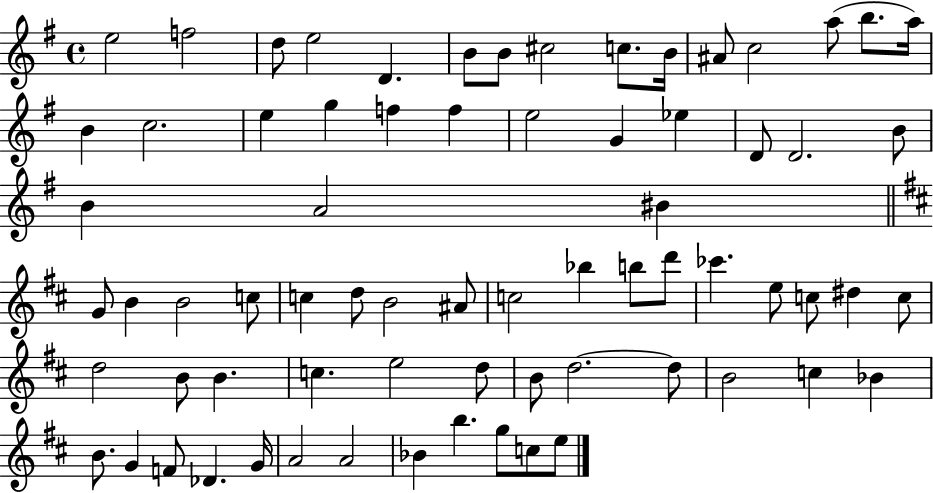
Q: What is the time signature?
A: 4/4